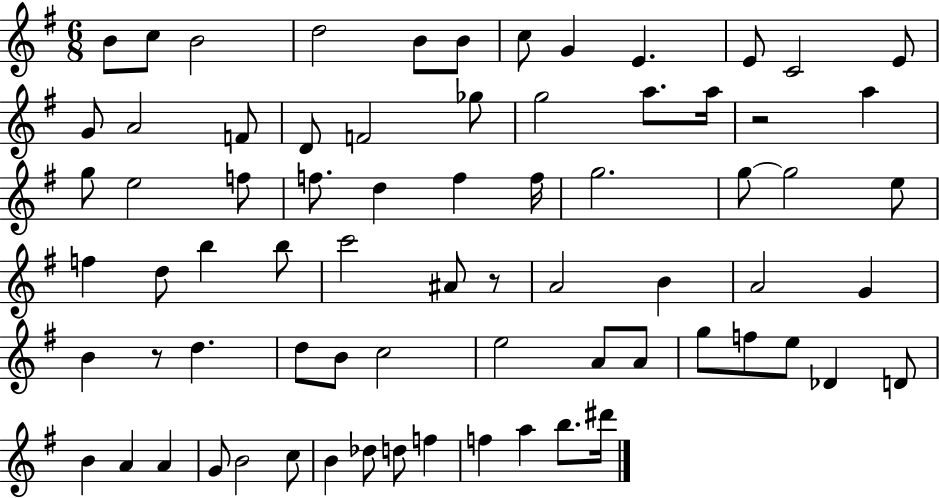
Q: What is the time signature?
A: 6/8